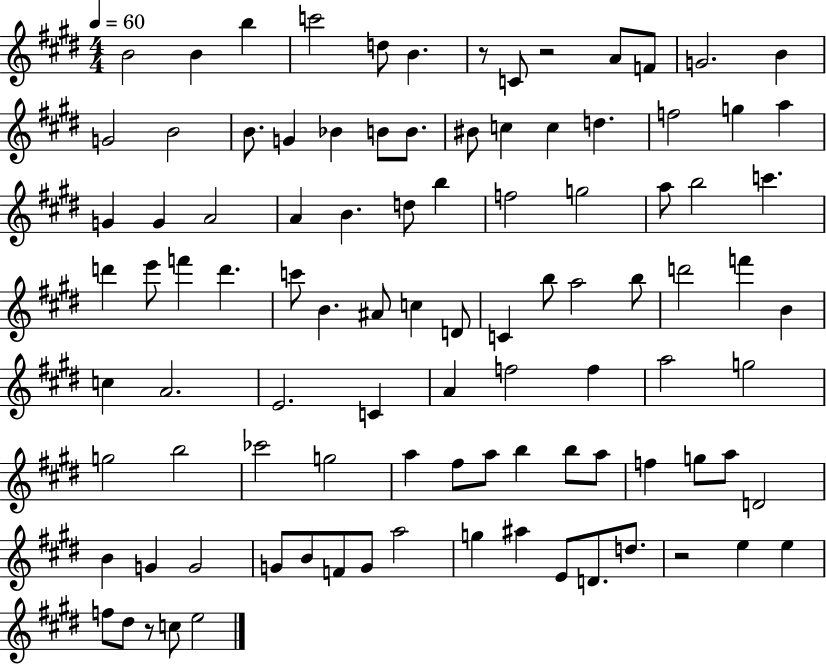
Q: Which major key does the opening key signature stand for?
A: E major